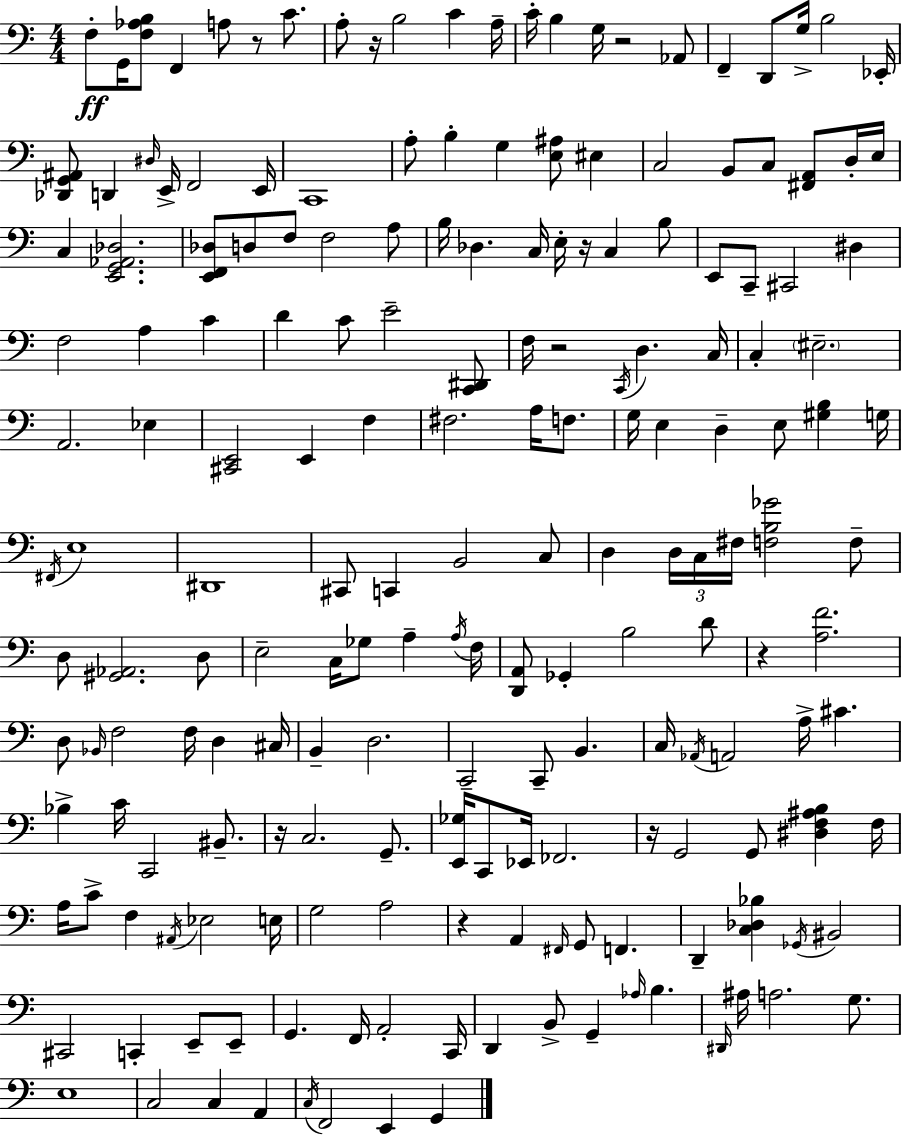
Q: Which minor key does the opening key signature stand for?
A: A minor